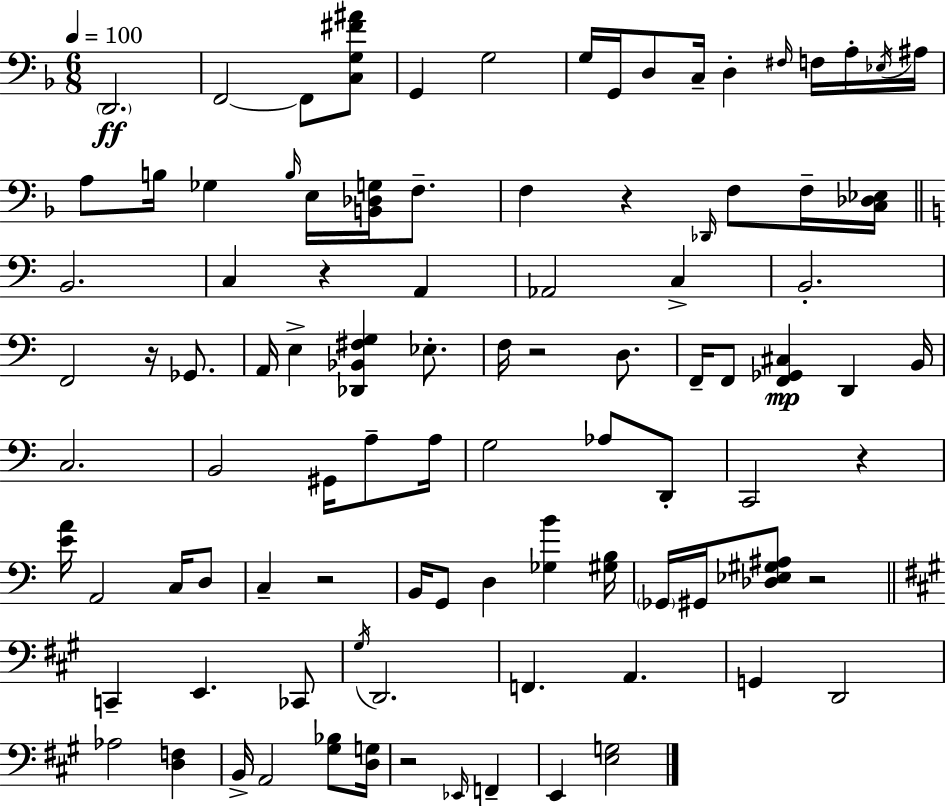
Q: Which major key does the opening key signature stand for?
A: F major